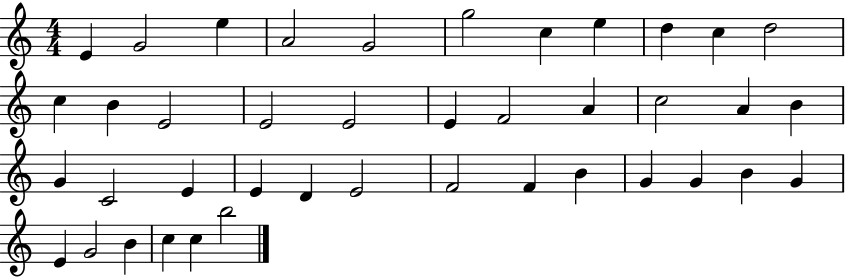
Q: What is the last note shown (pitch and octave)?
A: B5